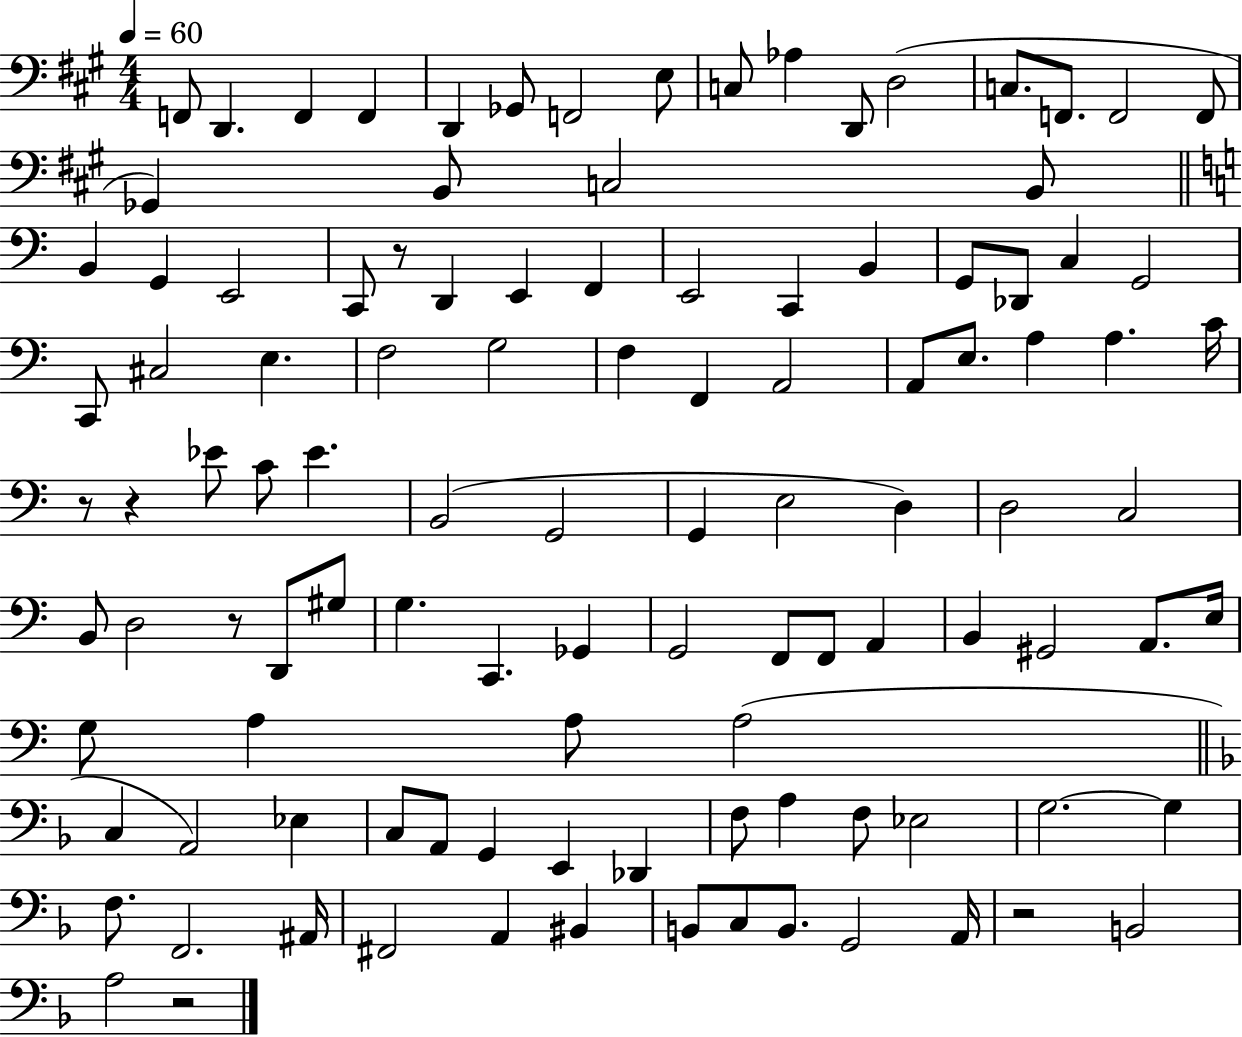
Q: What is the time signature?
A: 4/4